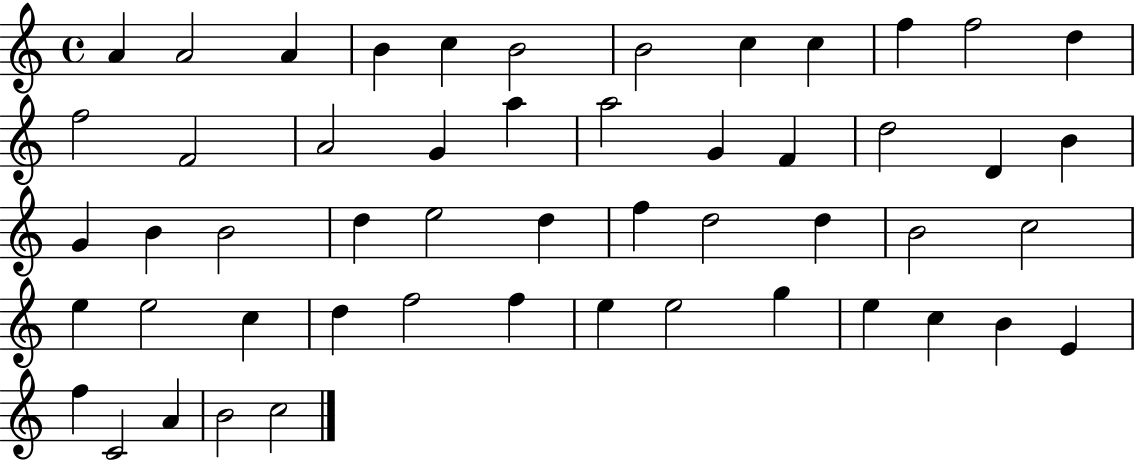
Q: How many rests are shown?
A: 0